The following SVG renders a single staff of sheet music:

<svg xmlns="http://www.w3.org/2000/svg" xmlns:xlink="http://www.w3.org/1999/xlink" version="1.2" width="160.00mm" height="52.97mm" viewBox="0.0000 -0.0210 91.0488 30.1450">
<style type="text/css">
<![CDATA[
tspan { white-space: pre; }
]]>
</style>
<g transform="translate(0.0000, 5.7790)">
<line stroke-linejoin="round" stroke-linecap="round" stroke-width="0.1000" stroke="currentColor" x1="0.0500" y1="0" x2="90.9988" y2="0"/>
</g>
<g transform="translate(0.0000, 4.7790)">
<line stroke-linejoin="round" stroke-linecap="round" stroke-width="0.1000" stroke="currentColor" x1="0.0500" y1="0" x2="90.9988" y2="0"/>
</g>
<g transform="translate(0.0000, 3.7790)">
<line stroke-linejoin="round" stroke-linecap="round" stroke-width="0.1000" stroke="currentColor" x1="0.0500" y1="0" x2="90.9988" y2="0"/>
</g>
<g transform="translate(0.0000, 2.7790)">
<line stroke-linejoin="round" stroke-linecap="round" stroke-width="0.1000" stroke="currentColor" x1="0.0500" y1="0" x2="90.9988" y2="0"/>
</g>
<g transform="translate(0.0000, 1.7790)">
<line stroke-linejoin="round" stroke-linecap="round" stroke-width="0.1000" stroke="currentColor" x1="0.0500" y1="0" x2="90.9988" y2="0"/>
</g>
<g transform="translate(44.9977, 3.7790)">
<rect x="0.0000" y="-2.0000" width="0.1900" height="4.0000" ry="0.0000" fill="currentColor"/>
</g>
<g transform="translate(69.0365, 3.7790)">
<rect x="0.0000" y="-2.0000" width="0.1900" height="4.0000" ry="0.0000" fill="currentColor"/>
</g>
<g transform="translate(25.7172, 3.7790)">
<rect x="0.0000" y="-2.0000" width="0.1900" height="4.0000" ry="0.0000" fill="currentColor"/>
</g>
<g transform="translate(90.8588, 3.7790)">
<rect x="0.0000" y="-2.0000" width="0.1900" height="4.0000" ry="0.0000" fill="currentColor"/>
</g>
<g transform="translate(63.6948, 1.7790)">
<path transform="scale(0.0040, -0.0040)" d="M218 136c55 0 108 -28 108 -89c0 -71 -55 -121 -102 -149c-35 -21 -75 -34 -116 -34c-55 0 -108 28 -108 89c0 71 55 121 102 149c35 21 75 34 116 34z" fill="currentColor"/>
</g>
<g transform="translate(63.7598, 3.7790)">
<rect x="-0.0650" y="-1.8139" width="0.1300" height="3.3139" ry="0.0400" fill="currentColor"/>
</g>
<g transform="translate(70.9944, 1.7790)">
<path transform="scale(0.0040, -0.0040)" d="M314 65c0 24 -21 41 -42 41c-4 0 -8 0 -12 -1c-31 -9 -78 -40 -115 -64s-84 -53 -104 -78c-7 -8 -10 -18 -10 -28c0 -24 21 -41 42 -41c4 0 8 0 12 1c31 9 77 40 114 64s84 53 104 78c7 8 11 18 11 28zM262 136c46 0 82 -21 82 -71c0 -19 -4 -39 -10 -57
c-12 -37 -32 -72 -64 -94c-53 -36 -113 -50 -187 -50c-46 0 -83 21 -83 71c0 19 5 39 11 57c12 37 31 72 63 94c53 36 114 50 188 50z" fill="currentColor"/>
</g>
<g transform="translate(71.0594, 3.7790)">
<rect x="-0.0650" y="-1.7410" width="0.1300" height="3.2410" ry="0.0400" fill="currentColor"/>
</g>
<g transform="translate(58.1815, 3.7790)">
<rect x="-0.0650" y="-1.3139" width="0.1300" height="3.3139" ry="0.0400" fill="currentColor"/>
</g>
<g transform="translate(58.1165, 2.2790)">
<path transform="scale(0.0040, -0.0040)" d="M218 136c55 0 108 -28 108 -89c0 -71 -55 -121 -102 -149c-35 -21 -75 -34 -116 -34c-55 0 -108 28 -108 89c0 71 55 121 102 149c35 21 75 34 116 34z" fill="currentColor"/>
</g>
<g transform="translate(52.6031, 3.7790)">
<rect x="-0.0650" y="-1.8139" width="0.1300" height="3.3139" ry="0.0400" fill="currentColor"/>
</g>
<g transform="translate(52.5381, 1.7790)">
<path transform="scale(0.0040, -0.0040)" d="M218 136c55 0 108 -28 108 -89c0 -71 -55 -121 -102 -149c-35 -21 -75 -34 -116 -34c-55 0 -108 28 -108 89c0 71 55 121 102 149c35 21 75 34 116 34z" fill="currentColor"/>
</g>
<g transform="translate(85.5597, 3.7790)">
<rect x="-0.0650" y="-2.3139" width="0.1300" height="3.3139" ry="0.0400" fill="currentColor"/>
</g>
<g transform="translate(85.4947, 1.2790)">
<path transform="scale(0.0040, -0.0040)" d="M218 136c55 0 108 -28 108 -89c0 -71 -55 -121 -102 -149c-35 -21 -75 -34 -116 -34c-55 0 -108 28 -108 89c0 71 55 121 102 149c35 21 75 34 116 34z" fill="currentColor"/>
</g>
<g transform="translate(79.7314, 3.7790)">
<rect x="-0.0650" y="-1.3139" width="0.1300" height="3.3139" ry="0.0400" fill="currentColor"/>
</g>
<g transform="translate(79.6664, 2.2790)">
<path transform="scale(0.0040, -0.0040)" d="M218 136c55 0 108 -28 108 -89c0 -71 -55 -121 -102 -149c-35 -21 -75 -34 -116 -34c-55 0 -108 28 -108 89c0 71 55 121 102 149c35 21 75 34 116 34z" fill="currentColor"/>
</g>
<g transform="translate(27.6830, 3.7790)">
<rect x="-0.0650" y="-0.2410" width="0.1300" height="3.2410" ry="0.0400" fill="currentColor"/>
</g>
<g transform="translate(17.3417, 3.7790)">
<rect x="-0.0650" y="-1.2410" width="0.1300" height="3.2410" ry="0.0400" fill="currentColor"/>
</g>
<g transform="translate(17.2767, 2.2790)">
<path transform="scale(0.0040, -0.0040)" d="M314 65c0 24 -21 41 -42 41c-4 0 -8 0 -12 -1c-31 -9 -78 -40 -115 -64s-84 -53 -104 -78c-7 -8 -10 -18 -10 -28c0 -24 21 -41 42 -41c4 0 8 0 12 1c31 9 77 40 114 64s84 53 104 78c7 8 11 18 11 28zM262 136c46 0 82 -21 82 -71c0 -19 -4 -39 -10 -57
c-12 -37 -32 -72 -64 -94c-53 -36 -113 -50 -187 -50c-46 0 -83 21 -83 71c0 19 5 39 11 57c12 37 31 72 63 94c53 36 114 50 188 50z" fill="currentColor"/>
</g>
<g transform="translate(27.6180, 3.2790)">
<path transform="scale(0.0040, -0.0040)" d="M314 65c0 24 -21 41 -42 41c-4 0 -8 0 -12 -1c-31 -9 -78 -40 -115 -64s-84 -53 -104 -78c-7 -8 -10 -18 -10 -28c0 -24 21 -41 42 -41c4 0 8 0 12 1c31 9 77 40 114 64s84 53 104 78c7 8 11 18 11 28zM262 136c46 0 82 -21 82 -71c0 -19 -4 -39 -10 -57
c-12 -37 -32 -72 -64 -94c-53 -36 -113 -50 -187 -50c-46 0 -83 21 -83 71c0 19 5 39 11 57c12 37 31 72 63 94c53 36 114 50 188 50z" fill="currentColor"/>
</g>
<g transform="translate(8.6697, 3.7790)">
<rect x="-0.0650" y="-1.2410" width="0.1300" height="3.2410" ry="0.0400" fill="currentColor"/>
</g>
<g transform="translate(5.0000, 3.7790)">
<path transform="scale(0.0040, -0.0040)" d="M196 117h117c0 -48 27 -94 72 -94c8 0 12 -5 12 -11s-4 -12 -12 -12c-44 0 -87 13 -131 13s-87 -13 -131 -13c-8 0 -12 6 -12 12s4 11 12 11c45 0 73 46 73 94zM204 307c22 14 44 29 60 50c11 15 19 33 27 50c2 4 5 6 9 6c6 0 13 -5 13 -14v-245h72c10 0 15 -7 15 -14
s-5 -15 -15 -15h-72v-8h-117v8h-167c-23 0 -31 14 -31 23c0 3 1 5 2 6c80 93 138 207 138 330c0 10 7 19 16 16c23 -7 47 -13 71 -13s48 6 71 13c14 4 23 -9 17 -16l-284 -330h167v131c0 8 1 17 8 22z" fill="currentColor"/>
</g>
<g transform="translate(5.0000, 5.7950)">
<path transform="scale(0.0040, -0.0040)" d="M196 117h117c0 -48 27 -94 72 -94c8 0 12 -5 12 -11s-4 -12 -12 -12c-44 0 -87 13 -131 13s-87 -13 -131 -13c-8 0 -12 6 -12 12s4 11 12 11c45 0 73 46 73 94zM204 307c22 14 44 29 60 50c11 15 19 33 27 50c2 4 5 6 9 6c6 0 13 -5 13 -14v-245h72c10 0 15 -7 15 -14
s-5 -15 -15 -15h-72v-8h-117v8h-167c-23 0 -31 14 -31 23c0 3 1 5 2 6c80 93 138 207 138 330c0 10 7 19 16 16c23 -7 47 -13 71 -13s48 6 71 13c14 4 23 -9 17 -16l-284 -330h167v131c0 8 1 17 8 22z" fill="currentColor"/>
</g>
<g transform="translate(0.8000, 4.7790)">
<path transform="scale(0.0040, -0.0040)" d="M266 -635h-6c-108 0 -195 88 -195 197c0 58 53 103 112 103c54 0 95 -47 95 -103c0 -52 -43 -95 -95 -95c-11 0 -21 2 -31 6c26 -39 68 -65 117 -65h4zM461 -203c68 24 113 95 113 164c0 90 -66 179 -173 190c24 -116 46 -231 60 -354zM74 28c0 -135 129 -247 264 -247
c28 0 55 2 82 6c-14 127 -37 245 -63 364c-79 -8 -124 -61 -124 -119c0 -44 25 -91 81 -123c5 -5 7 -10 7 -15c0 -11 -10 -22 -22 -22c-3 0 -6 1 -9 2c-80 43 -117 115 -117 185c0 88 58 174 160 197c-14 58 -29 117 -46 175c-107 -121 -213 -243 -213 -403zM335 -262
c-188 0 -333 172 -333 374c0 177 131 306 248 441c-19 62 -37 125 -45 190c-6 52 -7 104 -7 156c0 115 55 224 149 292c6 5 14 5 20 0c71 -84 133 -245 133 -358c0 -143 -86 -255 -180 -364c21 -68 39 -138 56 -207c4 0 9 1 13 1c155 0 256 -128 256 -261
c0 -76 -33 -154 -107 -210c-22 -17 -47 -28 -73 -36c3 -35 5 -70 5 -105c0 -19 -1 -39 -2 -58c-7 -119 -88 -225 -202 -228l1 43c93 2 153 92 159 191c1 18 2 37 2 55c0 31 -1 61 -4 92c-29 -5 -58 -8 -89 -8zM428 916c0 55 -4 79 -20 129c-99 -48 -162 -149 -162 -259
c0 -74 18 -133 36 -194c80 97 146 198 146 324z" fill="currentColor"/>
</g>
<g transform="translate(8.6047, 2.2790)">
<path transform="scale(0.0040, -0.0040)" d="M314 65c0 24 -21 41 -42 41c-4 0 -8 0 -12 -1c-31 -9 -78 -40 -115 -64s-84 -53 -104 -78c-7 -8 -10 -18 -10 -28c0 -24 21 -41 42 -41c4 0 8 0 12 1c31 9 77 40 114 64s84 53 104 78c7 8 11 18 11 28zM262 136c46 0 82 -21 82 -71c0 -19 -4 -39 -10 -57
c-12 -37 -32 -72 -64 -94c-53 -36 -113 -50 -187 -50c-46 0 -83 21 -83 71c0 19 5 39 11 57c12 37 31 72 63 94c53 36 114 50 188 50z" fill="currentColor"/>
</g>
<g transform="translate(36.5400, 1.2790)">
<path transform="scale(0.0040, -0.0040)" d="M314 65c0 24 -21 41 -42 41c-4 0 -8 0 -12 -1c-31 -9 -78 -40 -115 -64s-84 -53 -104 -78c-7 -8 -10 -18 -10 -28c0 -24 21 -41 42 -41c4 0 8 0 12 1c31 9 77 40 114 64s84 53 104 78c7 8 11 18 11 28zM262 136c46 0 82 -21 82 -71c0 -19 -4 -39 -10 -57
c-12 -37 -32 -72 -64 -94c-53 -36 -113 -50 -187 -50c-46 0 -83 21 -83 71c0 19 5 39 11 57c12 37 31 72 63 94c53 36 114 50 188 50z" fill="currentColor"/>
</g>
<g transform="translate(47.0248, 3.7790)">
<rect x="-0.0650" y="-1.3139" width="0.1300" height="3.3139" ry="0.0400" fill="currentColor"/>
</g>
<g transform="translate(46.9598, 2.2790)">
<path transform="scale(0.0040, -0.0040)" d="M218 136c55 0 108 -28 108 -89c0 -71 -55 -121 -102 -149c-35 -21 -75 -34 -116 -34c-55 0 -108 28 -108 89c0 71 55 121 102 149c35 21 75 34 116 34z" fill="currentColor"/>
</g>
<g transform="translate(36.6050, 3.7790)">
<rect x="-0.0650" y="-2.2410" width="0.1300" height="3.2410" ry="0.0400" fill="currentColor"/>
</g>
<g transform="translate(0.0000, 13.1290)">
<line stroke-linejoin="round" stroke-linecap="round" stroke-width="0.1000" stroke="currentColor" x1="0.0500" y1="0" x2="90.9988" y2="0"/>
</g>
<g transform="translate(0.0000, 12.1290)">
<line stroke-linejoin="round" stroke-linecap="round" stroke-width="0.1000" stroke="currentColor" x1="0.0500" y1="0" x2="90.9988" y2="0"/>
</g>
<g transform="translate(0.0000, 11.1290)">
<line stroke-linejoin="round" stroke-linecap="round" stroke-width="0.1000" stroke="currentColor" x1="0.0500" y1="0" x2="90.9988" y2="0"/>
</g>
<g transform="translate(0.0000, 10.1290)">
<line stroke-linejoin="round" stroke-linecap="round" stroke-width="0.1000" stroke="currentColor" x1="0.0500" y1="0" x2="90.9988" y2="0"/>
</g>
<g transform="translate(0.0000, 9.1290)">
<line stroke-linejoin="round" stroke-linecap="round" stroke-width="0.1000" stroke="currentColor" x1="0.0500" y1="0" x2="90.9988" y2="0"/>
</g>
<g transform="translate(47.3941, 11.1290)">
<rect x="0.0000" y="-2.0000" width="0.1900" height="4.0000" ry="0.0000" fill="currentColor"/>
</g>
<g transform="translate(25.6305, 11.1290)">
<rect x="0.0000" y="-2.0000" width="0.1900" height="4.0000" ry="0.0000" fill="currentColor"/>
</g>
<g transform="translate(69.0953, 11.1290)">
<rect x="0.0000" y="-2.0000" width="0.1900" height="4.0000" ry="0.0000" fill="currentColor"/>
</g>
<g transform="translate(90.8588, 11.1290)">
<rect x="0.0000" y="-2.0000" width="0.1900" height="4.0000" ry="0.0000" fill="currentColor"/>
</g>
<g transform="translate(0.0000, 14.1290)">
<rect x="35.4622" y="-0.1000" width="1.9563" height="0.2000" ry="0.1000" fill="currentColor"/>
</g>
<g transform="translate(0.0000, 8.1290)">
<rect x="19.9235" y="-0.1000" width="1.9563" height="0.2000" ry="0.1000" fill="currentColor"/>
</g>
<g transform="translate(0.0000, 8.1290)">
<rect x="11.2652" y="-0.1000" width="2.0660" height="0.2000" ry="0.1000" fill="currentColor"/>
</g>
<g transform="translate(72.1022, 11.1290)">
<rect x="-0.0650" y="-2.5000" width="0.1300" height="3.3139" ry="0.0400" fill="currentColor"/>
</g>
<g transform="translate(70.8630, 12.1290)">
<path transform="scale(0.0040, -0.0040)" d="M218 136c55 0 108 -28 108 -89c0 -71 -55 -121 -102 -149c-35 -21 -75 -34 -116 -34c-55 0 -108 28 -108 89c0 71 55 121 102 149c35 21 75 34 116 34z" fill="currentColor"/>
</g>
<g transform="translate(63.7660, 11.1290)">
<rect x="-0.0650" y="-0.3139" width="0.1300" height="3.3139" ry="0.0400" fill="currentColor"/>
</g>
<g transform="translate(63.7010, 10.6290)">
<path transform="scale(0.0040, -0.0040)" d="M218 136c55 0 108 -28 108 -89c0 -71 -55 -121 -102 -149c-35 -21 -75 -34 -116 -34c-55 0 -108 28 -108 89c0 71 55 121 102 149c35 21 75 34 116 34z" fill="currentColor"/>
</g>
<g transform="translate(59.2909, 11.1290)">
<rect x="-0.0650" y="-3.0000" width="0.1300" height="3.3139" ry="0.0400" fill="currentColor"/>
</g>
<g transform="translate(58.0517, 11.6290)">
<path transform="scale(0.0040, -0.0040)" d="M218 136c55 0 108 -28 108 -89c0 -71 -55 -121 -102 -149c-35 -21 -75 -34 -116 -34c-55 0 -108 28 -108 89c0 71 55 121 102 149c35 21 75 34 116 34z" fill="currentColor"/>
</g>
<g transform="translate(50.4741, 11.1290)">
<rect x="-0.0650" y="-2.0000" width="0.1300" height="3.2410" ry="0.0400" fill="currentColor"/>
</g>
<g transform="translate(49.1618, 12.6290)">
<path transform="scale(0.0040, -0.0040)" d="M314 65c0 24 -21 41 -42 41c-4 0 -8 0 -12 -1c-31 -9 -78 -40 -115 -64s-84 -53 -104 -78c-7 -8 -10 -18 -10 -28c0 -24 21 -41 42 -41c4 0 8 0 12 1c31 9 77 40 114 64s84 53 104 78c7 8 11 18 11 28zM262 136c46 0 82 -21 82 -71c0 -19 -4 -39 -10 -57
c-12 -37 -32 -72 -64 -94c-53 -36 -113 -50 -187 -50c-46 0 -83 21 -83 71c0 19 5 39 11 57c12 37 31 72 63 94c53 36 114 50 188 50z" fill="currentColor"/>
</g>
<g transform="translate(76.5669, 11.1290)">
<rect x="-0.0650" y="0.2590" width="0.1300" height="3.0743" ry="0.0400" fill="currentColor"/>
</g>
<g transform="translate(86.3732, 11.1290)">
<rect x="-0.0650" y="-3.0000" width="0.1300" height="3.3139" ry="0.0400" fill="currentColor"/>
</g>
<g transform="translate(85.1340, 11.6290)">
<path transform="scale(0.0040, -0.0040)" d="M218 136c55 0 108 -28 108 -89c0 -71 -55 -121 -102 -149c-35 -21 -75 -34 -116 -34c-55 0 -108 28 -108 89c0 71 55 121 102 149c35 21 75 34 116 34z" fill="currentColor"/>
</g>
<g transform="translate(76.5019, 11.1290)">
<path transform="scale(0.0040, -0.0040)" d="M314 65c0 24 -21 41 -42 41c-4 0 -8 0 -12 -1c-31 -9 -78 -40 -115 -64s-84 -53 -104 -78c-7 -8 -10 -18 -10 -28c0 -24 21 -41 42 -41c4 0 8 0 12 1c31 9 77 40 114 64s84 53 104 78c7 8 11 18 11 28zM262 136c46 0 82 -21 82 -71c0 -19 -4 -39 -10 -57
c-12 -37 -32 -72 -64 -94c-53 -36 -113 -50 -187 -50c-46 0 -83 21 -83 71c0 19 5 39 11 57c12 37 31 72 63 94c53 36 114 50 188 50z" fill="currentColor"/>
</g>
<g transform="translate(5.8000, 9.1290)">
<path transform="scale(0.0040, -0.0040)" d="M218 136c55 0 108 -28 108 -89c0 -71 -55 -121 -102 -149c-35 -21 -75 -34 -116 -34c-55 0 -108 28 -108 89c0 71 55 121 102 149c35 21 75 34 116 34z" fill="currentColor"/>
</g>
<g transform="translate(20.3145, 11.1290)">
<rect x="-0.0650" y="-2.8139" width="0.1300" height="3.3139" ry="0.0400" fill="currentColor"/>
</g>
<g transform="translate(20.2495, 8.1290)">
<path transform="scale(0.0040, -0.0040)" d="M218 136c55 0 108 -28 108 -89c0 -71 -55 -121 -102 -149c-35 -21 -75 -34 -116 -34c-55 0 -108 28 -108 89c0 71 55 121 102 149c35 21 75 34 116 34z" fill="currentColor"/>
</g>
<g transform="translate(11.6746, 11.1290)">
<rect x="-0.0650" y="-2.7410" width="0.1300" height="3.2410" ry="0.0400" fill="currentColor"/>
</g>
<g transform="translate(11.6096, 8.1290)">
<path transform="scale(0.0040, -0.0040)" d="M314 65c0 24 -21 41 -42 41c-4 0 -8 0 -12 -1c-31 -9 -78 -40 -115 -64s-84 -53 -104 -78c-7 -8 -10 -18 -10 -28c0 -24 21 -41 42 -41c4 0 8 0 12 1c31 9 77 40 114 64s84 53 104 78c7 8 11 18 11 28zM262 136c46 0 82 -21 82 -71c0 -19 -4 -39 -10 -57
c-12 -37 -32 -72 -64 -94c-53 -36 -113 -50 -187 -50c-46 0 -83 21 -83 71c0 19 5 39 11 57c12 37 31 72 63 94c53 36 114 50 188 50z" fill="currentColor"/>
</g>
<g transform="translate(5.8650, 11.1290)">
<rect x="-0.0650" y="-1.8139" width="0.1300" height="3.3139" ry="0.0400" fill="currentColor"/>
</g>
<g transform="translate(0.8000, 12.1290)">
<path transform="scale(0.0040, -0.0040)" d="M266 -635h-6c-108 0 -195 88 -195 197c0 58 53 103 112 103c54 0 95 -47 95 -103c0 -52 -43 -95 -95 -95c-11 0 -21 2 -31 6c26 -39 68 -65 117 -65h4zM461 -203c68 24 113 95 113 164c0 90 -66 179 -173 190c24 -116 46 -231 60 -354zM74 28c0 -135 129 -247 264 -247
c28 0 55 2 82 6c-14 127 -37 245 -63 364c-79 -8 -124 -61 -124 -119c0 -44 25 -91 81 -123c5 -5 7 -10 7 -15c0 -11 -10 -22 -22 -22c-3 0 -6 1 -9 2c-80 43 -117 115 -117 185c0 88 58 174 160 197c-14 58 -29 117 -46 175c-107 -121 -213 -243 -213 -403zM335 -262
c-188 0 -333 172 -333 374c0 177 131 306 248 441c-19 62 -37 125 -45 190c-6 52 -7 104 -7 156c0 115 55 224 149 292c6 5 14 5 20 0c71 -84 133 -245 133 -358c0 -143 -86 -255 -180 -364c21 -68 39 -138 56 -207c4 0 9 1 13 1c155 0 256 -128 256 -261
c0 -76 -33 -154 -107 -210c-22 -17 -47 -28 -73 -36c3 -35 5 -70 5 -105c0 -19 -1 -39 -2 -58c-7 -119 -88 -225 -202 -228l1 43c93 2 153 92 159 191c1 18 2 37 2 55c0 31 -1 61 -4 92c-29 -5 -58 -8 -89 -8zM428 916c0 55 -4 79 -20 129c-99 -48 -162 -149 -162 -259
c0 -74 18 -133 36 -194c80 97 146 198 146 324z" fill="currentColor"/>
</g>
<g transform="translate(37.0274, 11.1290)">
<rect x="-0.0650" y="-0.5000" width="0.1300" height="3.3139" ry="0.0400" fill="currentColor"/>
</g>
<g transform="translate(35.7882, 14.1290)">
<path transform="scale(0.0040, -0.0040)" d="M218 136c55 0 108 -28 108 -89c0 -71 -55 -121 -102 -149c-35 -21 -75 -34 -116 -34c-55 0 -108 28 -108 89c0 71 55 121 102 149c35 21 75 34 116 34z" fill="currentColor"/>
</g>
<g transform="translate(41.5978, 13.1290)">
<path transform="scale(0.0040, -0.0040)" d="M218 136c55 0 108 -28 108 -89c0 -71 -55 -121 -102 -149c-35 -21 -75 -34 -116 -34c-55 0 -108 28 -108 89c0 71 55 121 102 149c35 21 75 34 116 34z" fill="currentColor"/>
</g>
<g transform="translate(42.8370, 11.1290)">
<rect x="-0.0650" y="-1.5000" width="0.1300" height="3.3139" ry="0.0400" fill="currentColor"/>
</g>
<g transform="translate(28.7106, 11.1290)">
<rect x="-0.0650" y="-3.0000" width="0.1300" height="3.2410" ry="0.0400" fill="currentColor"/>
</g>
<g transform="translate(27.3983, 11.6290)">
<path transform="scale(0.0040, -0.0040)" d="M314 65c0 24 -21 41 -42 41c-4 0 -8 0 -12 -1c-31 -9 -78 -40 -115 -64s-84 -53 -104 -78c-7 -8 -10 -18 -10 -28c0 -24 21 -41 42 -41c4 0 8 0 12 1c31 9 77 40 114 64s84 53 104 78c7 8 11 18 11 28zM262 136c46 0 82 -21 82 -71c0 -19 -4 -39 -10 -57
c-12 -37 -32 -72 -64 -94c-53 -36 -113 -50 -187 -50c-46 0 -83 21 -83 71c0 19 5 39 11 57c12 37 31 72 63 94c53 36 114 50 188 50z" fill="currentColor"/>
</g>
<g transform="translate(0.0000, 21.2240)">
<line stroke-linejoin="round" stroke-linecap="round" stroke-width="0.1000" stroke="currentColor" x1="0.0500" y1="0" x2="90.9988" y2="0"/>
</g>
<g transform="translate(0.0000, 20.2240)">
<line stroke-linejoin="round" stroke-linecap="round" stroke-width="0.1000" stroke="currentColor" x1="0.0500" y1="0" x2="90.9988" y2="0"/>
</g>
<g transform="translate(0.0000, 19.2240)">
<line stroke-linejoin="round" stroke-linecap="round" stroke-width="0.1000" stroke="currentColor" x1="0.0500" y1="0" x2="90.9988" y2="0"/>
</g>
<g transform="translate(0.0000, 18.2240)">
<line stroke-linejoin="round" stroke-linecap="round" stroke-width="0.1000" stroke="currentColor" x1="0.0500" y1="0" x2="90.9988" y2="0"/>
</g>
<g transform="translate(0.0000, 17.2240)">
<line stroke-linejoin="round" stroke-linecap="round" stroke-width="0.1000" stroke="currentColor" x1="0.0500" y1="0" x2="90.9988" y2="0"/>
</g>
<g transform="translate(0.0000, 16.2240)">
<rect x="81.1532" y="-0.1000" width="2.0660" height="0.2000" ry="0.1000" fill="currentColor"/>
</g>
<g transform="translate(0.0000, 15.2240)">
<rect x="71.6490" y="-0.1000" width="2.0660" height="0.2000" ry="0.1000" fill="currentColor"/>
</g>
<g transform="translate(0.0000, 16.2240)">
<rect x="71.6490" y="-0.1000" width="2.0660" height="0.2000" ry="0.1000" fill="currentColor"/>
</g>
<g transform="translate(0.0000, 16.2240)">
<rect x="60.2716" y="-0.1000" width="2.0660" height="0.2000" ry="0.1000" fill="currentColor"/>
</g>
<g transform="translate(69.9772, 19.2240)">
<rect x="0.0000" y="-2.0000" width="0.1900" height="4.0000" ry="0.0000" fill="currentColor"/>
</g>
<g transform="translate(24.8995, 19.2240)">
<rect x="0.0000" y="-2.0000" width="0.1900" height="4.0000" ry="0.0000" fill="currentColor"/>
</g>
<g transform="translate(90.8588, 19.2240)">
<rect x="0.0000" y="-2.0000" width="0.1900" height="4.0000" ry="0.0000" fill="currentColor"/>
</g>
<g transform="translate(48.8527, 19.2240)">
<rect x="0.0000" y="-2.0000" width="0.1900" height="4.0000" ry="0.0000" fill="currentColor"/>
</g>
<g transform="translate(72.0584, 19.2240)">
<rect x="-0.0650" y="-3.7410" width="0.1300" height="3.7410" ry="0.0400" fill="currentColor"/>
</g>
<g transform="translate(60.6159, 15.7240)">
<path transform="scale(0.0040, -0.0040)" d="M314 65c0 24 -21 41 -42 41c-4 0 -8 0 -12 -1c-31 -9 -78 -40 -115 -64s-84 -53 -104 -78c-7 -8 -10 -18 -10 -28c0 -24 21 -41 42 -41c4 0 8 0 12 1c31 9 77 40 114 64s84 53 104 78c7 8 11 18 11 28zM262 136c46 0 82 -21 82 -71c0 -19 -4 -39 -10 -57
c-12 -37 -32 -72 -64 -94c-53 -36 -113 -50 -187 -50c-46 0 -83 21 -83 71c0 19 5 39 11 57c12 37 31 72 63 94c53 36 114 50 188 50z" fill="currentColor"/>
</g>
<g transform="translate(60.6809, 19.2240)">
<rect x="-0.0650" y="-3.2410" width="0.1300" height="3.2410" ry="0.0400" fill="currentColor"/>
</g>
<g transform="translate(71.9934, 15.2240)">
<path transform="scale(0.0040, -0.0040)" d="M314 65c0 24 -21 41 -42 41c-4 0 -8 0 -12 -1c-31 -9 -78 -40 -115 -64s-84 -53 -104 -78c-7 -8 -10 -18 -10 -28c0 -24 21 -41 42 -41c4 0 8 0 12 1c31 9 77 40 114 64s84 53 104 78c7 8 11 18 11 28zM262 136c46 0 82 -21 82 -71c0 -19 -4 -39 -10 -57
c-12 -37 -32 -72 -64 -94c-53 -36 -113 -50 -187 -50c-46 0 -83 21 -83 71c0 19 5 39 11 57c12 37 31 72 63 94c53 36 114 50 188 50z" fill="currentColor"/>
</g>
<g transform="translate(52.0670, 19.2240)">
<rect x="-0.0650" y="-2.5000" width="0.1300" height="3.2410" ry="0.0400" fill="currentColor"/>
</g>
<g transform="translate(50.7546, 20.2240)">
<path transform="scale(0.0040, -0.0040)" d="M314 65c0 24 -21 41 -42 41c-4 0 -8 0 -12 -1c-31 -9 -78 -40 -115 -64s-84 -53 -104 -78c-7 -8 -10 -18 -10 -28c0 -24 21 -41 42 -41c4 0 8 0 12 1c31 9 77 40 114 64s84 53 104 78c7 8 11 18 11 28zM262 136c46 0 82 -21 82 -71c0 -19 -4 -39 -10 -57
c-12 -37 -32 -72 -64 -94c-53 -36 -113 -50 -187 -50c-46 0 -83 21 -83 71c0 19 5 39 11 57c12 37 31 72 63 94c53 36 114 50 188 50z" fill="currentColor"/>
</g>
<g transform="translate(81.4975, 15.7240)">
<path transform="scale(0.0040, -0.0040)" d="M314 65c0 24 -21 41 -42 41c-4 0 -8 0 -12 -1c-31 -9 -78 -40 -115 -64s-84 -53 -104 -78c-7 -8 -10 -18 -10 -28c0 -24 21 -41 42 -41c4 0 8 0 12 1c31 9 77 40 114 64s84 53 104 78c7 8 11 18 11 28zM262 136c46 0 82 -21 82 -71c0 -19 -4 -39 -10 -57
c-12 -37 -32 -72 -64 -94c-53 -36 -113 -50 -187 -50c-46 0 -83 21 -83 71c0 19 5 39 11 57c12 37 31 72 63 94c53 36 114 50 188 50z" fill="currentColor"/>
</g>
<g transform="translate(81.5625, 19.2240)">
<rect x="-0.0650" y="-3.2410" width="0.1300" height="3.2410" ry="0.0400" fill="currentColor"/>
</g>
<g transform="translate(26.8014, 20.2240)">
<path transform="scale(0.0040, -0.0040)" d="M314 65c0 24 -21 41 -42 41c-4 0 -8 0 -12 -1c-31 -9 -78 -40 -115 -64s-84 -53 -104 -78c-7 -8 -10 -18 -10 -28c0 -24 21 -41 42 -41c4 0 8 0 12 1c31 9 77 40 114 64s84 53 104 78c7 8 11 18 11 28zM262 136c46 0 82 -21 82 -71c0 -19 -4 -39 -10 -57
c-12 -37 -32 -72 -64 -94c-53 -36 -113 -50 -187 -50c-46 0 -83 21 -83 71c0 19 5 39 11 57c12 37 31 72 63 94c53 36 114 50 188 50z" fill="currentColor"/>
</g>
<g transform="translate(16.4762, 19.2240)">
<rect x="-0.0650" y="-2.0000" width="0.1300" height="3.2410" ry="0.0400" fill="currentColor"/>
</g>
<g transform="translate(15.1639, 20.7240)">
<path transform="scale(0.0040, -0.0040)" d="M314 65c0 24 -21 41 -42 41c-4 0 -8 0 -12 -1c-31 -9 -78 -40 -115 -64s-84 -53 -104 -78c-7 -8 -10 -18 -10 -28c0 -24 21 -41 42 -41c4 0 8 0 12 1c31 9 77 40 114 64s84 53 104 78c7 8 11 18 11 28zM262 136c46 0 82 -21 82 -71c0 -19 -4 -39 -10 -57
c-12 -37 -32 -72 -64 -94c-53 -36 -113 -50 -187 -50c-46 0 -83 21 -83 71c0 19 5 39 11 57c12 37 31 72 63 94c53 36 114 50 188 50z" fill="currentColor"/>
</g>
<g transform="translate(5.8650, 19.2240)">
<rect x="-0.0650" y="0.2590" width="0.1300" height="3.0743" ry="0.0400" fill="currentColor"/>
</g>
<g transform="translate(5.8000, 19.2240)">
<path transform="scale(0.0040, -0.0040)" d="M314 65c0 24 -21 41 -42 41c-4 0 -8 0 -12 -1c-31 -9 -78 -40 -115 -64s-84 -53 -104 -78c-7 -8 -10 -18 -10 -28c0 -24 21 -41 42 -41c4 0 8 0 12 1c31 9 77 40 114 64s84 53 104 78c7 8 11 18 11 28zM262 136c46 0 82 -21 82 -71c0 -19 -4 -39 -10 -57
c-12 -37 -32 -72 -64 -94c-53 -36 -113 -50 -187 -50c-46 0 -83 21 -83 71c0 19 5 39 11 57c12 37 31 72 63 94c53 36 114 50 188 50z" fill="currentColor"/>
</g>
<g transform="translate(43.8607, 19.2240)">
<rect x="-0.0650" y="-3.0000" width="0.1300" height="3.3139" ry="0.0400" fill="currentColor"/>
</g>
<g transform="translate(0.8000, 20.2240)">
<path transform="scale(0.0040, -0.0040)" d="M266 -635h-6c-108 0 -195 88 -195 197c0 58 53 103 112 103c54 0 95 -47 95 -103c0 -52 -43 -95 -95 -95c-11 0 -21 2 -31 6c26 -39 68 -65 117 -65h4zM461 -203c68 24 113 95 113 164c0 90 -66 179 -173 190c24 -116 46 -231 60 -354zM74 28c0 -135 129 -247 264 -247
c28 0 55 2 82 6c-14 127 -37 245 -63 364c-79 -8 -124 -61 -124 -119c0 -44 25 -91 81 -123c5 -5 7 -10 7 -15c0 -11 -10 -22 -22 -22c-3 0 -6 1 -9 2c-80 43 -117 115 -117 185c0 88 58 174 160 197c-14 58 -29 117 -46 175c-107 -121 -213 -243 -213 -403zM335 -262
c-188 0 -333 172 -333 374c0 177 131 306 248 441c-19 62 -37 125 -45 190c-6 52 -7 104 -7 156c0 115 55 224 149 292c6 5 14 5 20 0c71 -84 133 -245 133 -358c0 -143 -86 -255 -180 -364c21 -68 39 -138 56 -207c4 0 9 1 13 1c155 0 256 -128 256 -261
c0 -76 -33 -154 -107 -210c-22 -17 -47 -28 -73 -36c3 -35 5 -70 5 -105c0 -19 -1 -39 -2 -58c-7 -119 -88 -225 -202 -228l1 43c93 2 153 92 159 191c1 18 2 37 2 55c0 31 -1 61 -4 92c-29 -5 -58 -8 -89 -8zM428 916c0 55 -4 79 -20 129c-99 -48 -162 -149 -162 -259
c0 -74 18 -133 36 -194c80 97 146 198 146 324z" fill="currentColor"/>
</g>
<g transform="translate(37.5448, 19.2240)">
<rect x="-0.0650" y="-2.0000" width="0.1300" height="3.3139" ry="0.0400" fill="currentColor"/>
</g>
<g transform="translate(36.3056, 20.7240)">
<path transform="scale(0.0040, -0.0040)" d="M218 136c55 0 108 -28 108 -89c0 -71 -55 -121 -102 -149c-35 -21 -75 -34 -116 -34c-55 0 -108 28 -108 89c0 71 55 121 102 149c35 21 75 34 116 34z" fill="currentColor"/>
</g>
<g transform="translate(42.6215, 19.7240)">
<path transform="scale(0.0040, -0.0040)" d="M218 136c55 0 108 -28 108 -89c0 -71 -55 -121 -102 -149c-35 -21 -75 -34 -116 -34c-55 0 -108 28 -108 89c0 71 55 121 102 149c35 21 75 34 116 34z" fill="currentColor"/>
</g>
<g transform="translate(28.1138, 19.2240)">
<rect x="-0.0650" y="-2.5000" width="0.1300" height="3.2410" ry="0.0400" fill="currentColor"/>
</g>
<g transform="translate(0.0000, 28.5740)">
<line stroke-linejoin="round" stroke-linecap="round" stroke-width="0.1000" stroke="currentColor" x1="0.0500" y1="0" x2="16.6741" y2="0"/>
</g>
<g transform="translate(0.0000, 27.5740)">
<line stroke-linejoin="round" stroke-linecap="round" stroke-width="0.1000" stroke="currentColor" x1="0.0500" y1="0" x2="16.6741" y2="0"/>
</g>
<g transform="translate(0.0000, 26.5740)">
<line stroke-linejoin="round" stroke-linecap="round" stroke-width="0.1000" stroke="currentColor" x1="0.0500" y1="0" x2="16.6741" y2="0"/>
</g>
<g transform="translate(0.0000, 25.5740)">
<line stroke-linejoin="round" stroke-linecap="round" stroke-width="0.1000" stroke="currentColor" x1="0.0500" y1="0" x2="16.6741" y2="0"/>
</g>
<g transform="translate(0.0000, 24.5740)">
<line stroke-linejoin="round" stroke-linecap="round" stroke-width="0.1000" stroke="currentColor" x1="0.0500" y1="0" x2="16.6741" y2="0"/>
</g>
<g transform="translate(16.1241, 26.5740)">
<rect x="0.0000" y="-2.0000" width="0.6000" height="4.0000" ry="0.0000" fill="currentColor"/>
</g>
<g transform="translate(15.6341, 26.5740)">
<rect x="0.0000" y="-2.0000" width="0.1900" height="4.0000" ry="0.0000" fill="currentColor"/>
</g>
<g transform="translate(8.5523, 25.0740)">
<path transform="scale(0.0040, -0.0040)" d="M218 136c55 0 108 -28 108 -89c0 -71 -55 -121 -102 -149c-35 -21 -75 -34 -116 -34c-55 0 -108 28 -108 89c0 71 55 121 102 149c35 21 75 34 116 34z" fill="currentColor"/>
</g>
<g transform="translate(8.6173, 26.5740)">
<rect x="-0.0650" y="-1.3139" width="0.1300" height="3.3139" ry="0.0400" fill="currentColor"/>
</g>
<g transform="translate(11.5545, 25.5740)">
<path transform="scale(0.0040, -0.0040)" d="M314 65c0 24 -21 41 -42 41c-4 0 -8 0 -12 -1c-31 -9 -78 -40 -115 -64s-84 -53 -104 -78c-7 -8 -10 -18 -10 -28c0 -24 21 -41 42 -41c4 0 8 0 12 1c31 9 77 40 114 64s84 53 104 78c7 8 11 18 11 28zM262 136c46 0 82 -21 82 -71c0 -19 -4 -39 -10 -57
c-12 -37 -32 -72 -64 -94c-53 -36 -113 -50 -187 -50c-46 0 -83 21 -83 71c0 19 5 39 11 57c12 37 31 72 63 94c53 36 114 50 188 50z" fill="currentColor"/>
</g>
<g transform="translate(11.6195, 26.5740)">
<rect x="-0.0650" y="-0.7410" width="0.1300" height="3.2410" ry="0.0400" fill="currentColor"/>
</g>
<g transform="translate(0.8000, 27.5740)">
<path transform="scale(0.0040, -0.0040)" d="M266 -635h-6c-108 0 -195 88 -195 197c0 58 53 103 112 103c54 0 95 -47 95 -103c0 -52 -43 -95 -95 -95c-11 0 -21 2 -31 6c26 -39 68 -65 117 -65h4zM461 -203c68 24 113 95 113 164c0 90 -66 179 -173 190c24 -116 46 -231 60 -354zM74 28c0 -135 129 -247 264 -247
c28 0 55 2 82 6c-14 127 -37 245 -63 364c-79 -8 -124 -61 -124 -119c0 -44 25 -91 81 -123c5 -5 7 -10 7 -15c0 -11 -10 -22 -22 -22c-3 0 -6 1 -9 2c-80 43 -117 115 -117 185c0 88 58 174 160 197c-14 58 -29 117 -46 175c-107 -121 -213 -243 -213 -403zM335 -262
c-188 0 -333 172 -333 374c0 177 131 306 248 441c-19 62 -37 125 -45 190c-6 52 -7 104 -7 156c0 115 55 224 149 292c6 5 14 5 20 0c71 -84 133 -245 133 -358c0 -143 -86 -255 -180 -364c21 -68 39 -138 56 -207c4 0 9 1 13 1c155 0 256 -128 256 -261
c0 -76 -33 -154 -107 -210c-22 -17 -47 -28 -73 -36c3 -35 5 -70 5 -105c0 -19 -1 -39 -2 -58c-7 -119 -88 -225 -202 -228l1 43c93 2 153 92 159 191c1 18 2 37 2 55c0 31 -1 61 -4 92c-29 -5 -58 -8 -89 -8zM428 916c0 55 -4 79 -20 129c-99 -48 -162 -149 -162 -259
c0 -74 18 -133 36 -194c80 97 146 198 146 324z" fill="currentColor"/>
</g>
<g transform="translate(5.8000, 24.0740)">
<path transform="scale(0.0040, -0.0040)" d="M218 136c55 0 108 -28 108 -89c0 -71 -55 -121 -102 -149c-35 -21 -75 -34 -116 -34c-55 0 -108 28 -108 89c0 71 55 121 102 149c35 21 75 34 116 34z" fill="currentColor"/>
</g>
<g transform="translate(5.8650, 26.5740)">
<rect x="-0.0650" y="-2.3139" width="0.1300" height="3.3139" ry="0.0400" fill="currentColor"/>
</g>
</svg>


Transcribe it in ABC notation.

X:1
T:
M:4/4
L:1/8
K:C
e4 e4 | c4 g4 | e2 f2 e2 f2 | f4 e2 g2 |
f2 a4 a2 | A4 C2 E2 | F4 A2 c2 | G2 B4 A2 |
B4 F4 | G4 F2 A2 | G4 b4 | c'4 b4 |
g2 e2 d4 |]